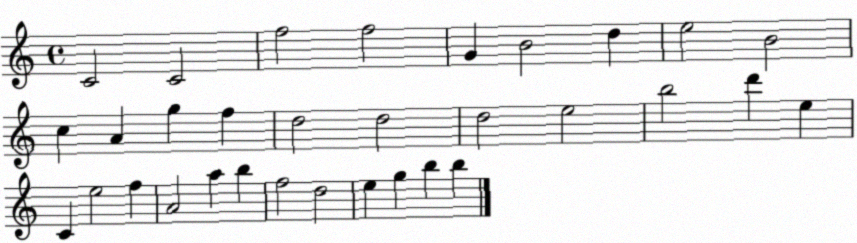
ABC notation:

X:1
T:
M:C
L:1/8
K:C
C4 C4 | f4 f4 | G2 B4 d2 | e4 B4 |
c2 A2 g2 f2 | d4 d4 | d4 e4 | b4 d'2 e2 |
C2 e4 f2 | A4 a2 b2 | f4 d4 | e2 g2 b2 b2 |]